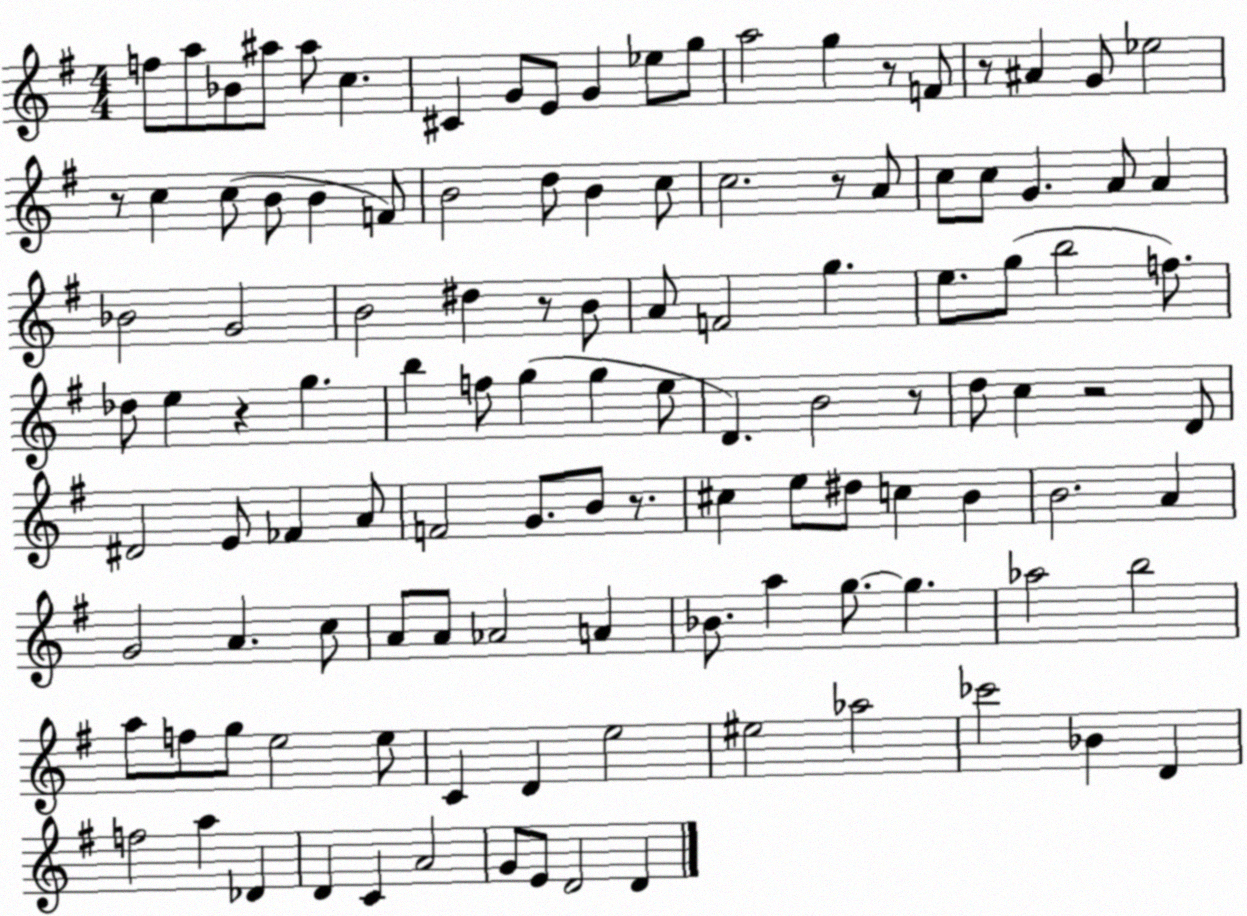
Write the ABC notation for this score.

X:1
T:
M:4/4
L:1/8
K:G
=f a _B ^a ^a c3 | ^C2 G E G2 _e g | a4 g2 z =F | z ^A2 G _e4 |
z c2 (c B B2 =F) | B4 d B2 c | c6 z A | c c G3 A A2 |
_B4 G4 | B4 ^d2 z B | A =F4 g3 | e3/2 (g b4 =f3/2) |
_d e2 z2 g3 | b2 =f (g2 g2 e | D3) B4 z | d c2 z4 D |
^D4 E _F2 A | =F4 G3/2 B z3/2 | ^c2 e ^d =c2 B2 | B6 A2 |
G4 A3 c | A A _A4 =A2 | _B3/2 a2 g3/2- g3 | _a4 b4 |
a =f g e4 e | C2 D2 e4 | ^e4 _a4 | _c'4 _B2 D2 |
=f4 a2 _D2 | D2 C2 A4 | G E D4 D2 |]